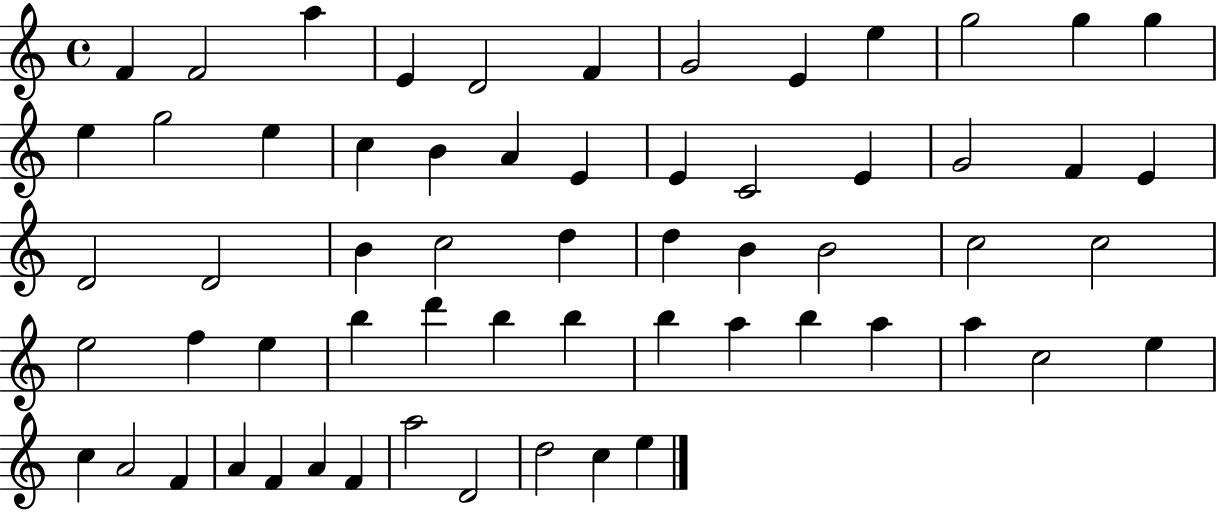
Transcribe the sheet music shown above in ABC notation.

X:1
T:
M:C
L:1/8
K:C
F2 F4 a2 | E2 D4 F2 | G4 E2 e2 | g4 g2 g2 |
e2 g4 e2 | c2 B2 A2 E2 | E2 C4 E2 | G4 F2 E2 |
D4 D4 | B2 c4 d2 | d2 B2 B4 | c4 c4 |
e4 f2 e2 | b2 d'2 b2 b2 | b2 a2 b2 a2 | a2 c4 e2 |
c2 A4 F2 | A2 F2 A2 F2 | a4 D4 | d4 c2 e2 |]